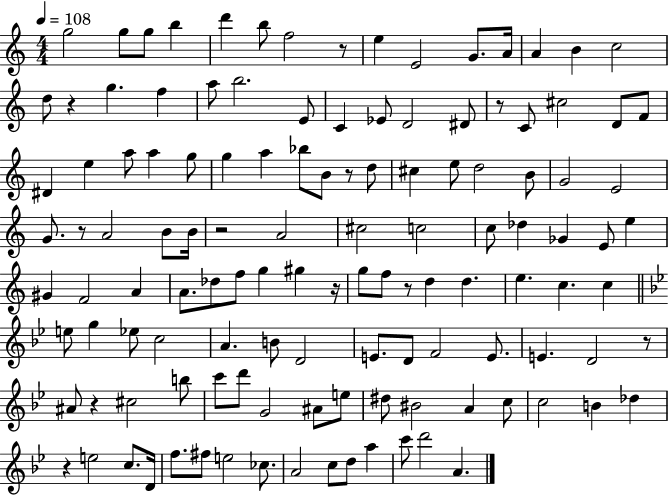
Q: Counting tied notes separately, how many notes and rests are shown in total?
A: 124